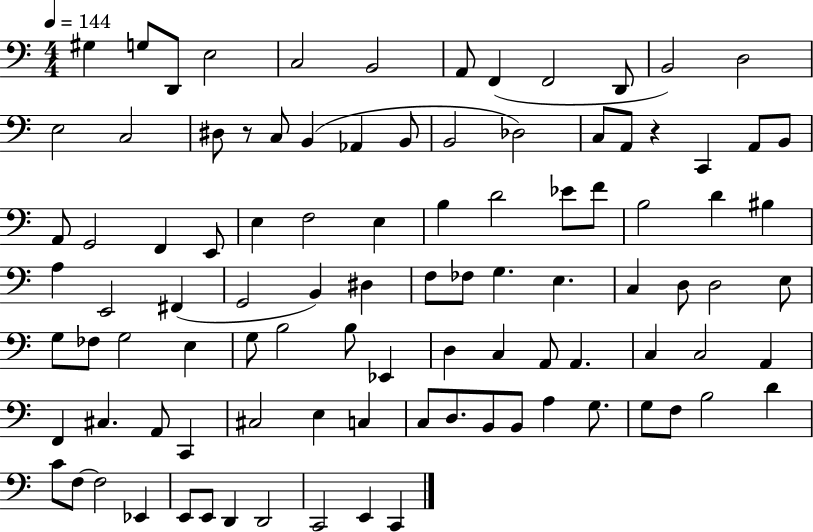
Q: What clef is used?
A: bass